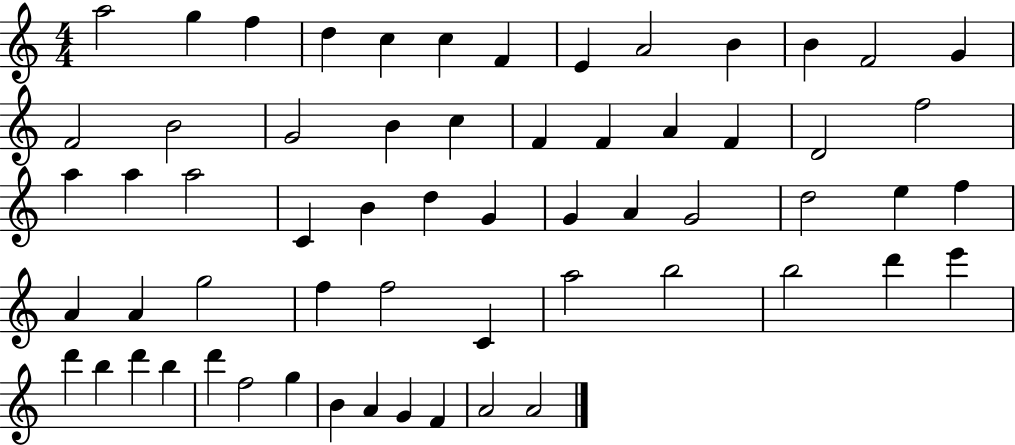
{
  \clef treble
  \numericTimeSignature
  \time 4/4
  \key c \major
  a''2 g''4 f''4 | d''4 c''4 c''4 f'4 | e'4 a'2 b'4 | b'4 f'2 g'4 | \break f'2 b'2 | g'2 b'4 c''4 | f'4 f'4 a'4 f'4 | d'2 f''2 | \break a''4 a''4 a''2 | c'4 b'4 d''4 g'4 | g'4 a'4 g'2 | d''2 e''4 f''4 | \break a'4 a'4 g''2 | f''4 f''2 c'4 | a''2 b''2 | b''2 d'''4 e'''4 | \break d'''4 b''4 d'''4 b''4 | d'''4 f''2 g''4 | b'4 a'4 g'4 f'4 | a'2 a'2 | \break \bar "|."
}